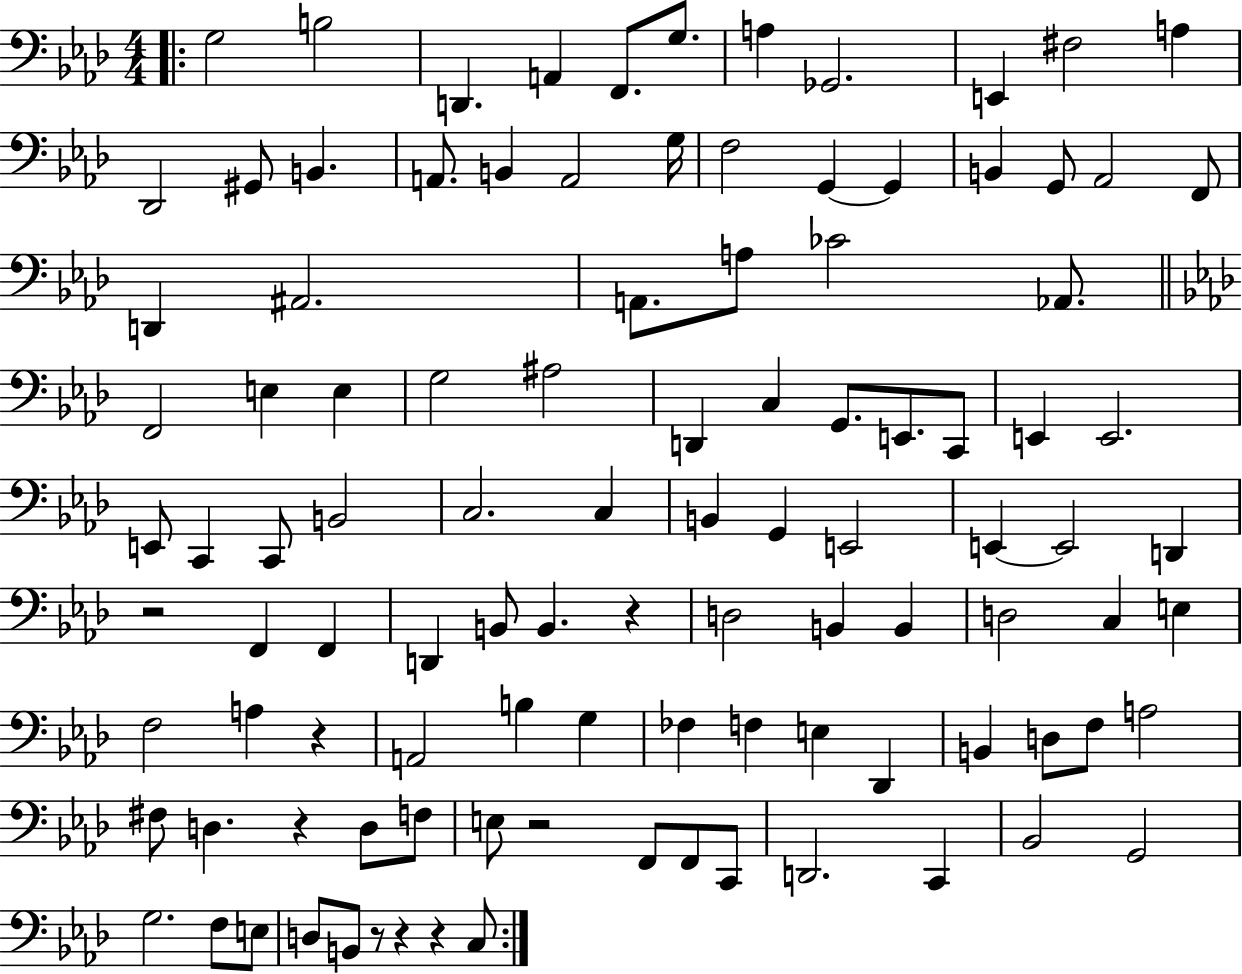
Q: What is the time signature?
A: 4/4